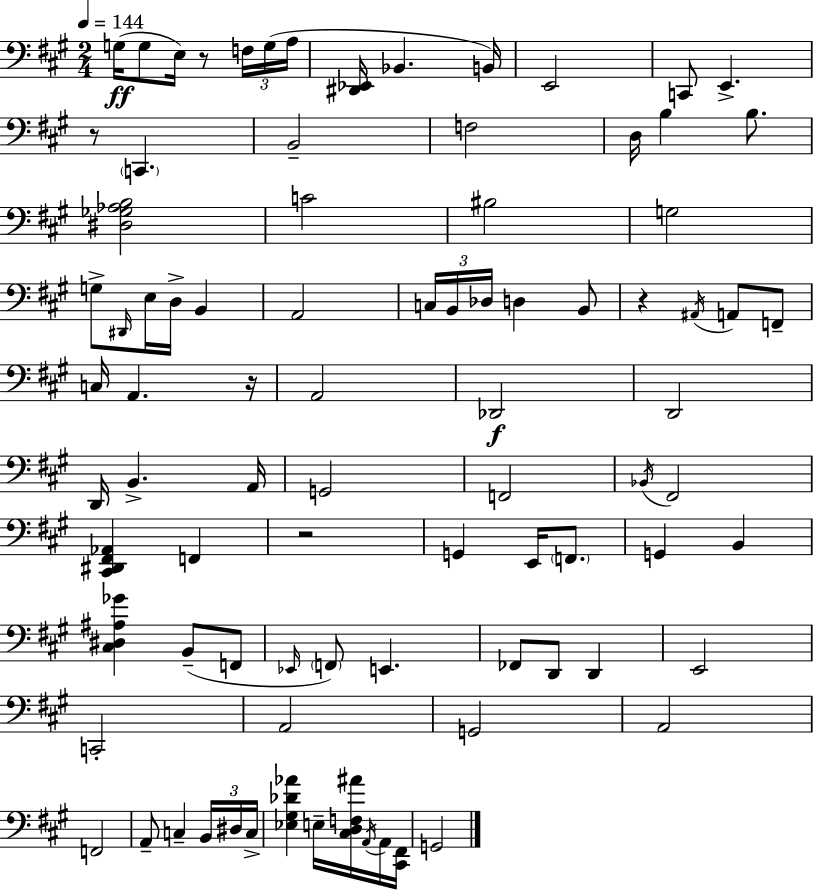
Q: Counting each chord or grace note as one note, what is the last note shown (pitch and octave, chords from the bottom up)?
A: G2